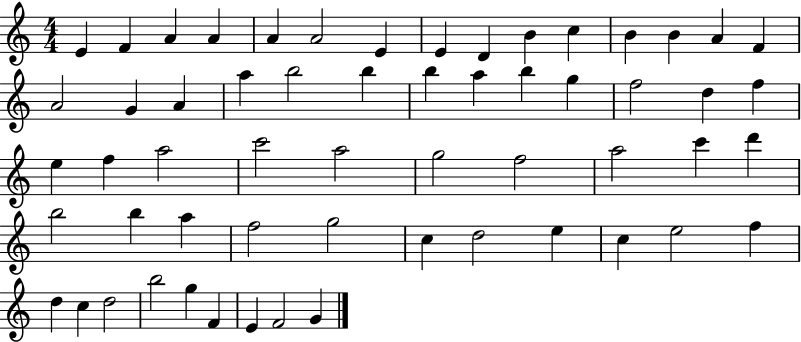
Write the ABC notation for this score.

X:1
T:
M:4/4
L:1/8
K:C
E2 F2 A2 A2 | A2 A4 E2 | E2 D2 B2 c2 | B2 B2 A2 F2 |
A4 G2 A2 | a2 b4 b2 | b2 a2 b2 g2 | f4 d2 f2 |
e2 f2 a4 | c'4 a4 | g4 f4 | a4 c'2 d'2 |
b4 b2 a2 | f4 g4 | c2 d4 e2 | c2 e4 f2 |
d2 c2 d4 | b4 g2 F2 | E2 F4 G2 |]